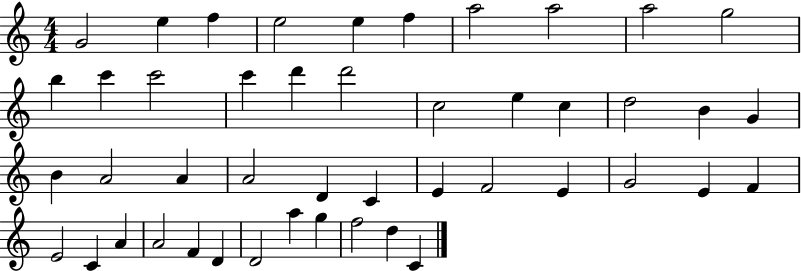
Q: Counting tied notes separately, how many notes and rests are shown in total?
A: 46